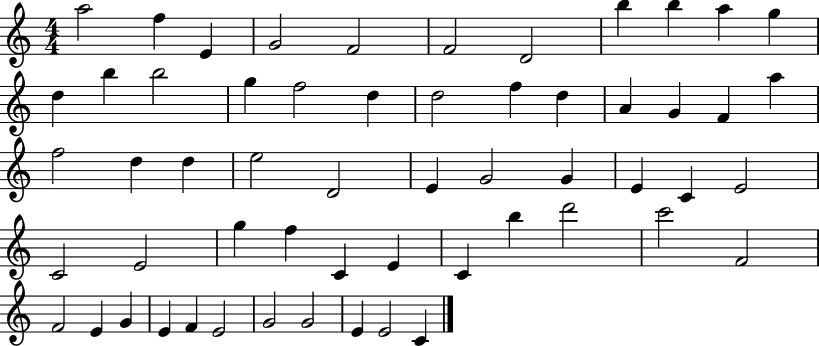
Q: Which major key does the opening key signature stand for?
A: C major